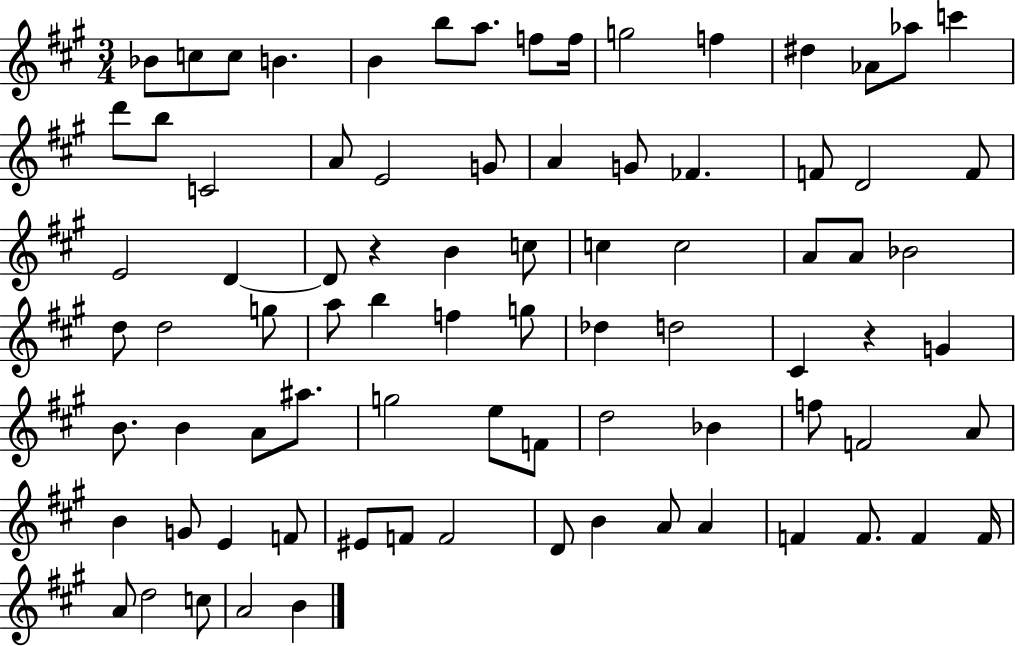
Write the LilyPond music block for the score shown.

{
  \clef treble
  \numericTimeSignature
  \time 3/4
  \key a \major
  bes'8 c''8 c''8 b'4. | b'4 b''8 a''8. f''8 f''16 | g''2 f''4 | dis''4 aes'8 aes''8 c'''4 | \break d'''8 b''8 c'2 | a'8 e'2 g'8 | a'4 g'8 fes'4. | f'8 d'2 f'8 | \break e'2 d'4~ | d'8 r4 b'4 c''8 | c''4 c''2 | a'8 a'8 bes'2 | \break d''8 d''2 g''8 | a''8 b''4 f''4 g''8 | des''4 d''2 | cis'4 r4 g'4 | \break b'8. b'4 a'8 ais''8. | g''2 e''8 f'8 | d''2 bes'4 | f''8 f'2 a'8 | \break b'4 g'8 e'4 f'8 | eis'8 f'8 f'2 | d'8 b'4 a'8 a'4 | f'4 f'8. f'4 f'16 | \break a'8 d''2 c''8 | a'2 b'4 | \bar "|."
}